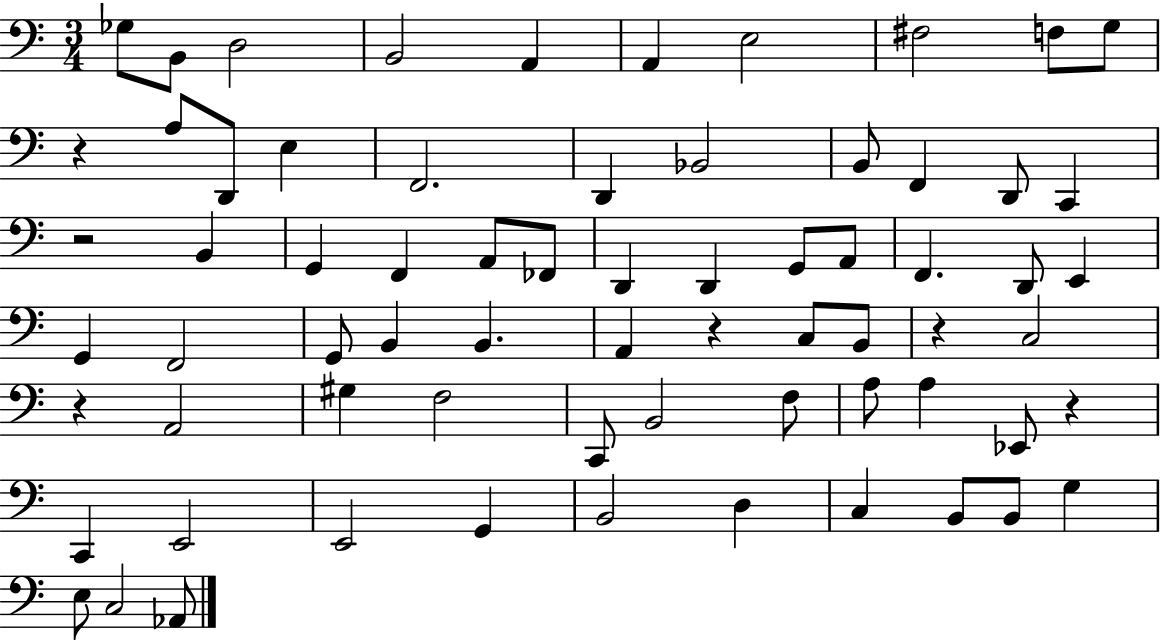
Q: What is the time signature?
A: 3/4